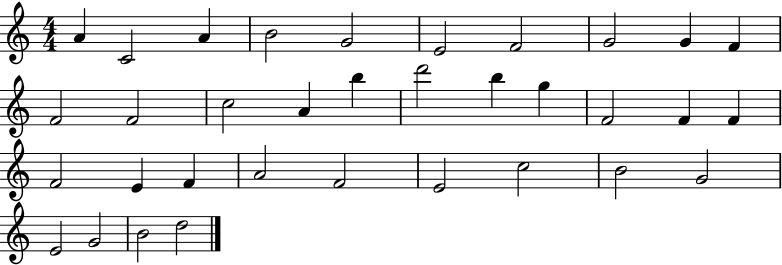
{
  \clef treble
  \numericTimeSignature
  \time 4/4
  \key c \major
  a'4 c'2 a'4 | b'2 g'2 | e'2 f'2 | g'2 g'4 f'4 | \break f'2 f'2 | c''2 a'4 b''4 | d'''2 b''4 g''4 | f'2 f'4 f'4 | \break f'2 e'4 f'4 | a'2 f'2 | e'2 c''2 | b'2 g'2 | \break e'2 g'2 | b'2 d''2 | \bar "|."
}